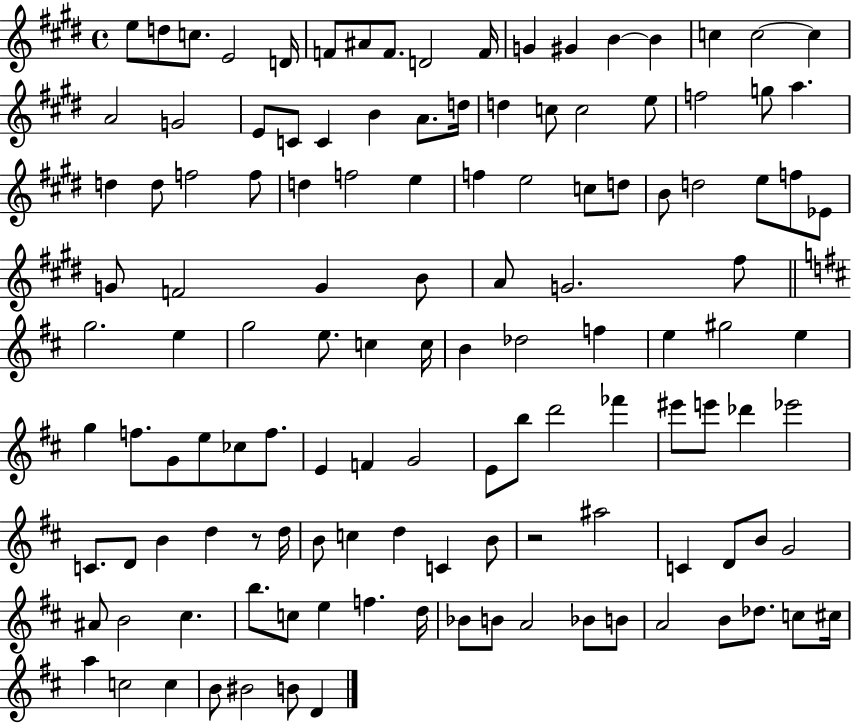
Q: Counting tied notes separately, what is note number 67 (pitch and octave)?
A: E5